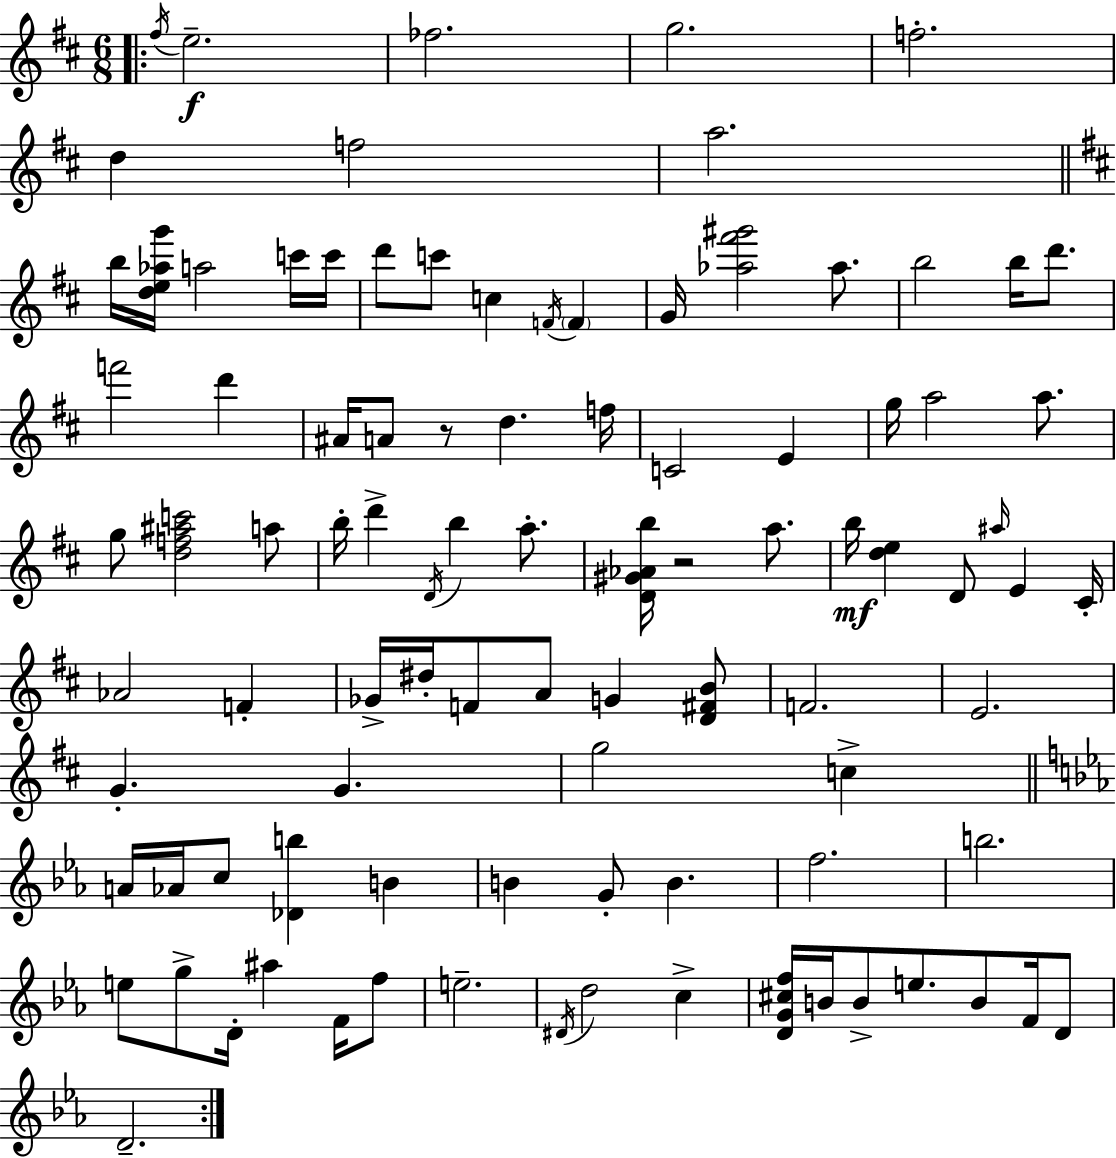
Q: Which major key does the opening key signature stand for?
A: D major